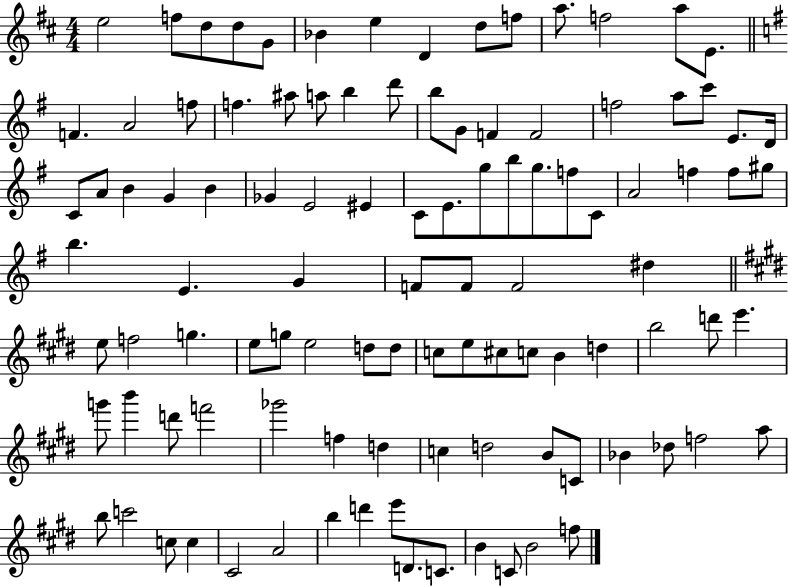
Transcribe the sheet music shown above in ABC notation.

X:1
T:
M:4/4
L:1/8
K:D
e4 =f d d G | _B2 e2 D2 d =f | a3/2 =f4 a E3/2 ||
K:G
=F3 A4 =f | =f3 ^a =a b2 d' | b G =F2 =F4 | =f4 a c' E3/2 D/2 |
C A B2 G2 B2 | _G2 E4 ^E2 | C E3/2 g b g3/2 =f C | A4 =f2 =f ^g |
b3 E3 G2 | =F =F =F4 ^d2 ||
K:E
e =f4 =g3 | e =g e4 =d =d | =c e ^c =c B2 =d2 | b4 =d' e'3 |
=g' b'2 =d' =f'4 | _g'4 =f2 =d2 | =c2 =d4 B =C | _B2 _d =f4 a |
b =c'4 =c =c2 | C4 A4 | b2 =d'2 e' =D3/2 =C3/2 | B2 =C B4 =f |]